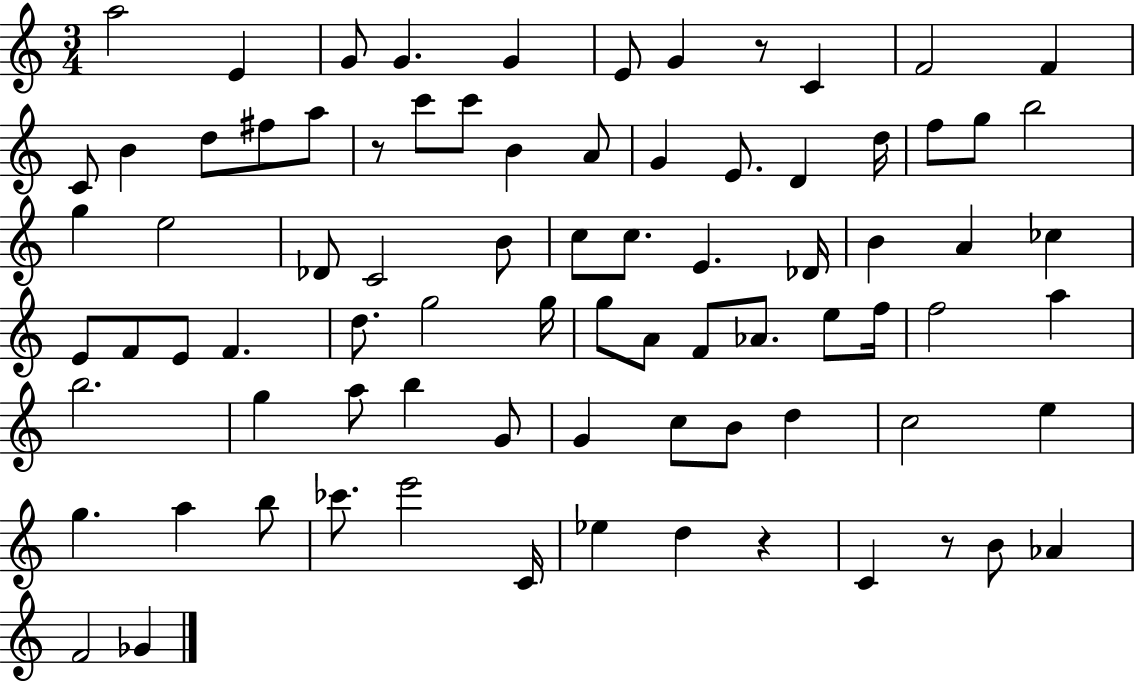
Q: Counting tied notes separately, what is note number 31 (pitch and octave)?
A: B4